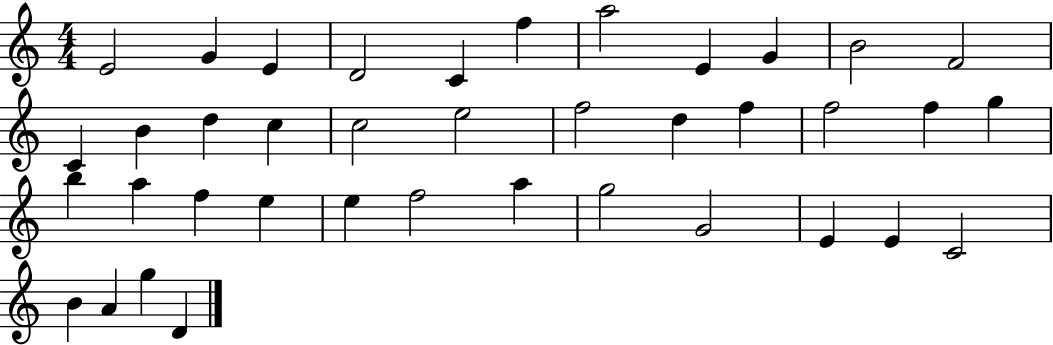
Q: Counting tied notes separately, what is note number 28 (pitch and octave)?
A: E5